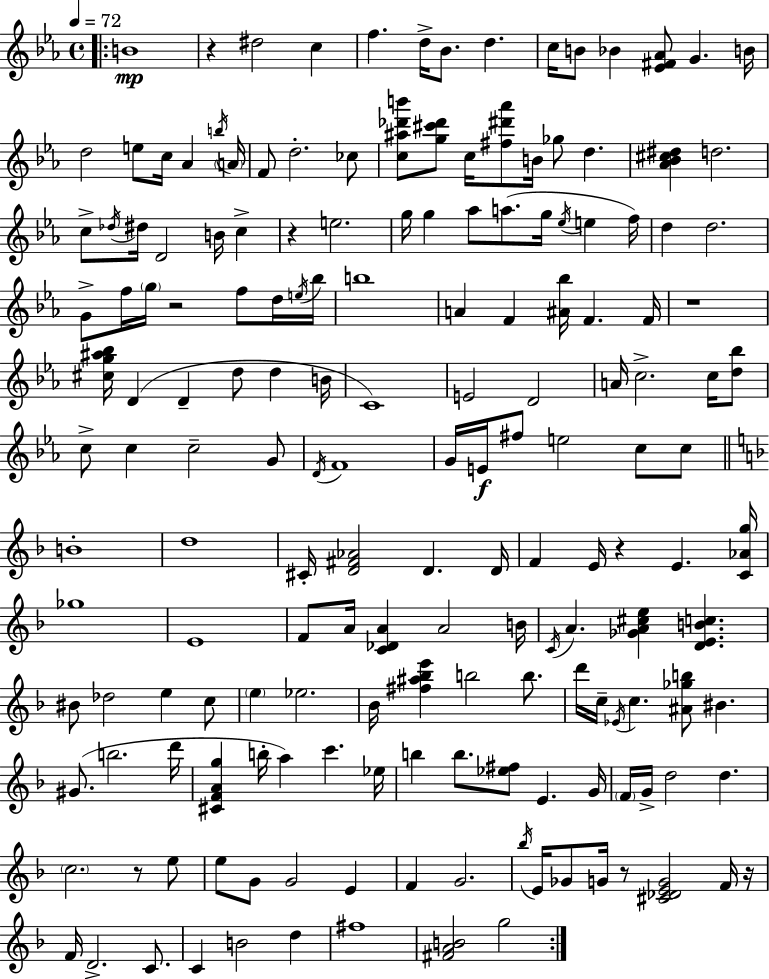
{
  \clef treble
  \time 4/4
  \defaultTimeSignature
  \key c \minor
  \tempo 4 = 72
  \repeat volta 2 { \bar ".|:" b'1\mp | r4 dis''2 c''4 | f''4. d''16-> bes'8. d''4. | c''16 b'8 bes'4 <ees' fis' aes'>8 g'4. b'16 | \break d''2 e''8 c''16 aes'4 \acciaccatura { b''16 } \parenthesize a'16 | f'8 d''2.-. ces''8 | <c'' ais'' des''' b'''>8 <g'' cis''' des'''>8 c''16 <fis'' dis''' aes'''>8 b'16 ges''8 d''4. | <aes' bes' cis'' dis''>4 d''2. | \break c''8-> \acciaccatura { des''16 } dis''16 d'2 b'16 c''4-> | r4 e''2. | g''16 g''4 aes''8 a''8.( g''16 \acciaccatura { ees''16 } e''4 f''16) | d''4 d''2. | \break g'8-> f''16 \parenthesize g''16 r2 f''8 d''16 \acciaccatura { e''16 } bes''16 | b''1 | a'4 f'4 <ais' bes''>16 f'4. f'16 | r1 | \break <cis'' g'' ais'' bes''>16 d'4( d'4-- d''8 d''4 b'16 | c'1) | e'2 d'2 | a'16 c''2.-> c''16 <d'' bes''>8 | \break c''8-> c''4 c''2-- g'8 | \acciaccatura { d'16 } f'1 | g'16 e'16\f fis''8 e''2 c''8 c''8 | \bar "||" \break \key d \minor b'1-. | d''1 | cis'16-. <d' fis' aes'>2 d'4. d'16 | f'4 e'16 r4 e'4. <c' aes' g''>16 | \break ges''1 | e'1 | f'8 a'16 <c' des' a'>4 a'2 b'16 | \acciaccatura { c'16 } a'4. <ges' a' cis'' e''>4 <d' e' b' c''>4. | \break bis'8 des''2 e''4 c''8 | \parenthesize e''4 ees''2. | bes'16 <fis'' ais'' bes'' e'''>4 b''2 b''8. | d'''16 c''16-- \acciaccatura { ees'16 } c''4. <ais' ges'' b''>8 bis'4. | \break gis'8.( b''2. d'''16 | <cis' f' a' g''>4 b''16-. a''4) c'''4. ees''16 | b''4 b''8. <ees'' fis''>8 e'4. g'16 | \parenthesize f'16 g'16-> d''2 d''4. | \break \parenthesize c''2. r8 e''8 | e''8 g'8 g'2 e'4 | f'4 g'2. | \acciaccatura { bes''16 } e'16 ges'8 g'16 r8 <cis' des' e' g'>2 f'16 r16 | \break f'16 d'2.-> c'8. | c'4 b'2 d''4 | fis''1 | <fis' a' b'>2 g''2 | \break }
}